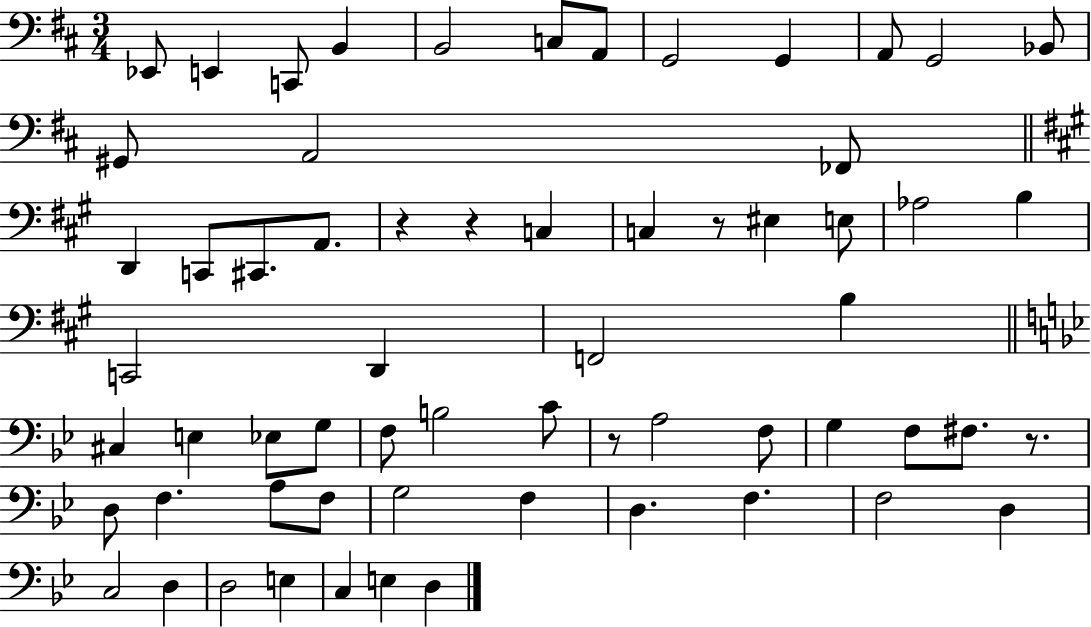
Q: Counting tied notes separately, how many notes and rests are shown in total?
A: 63